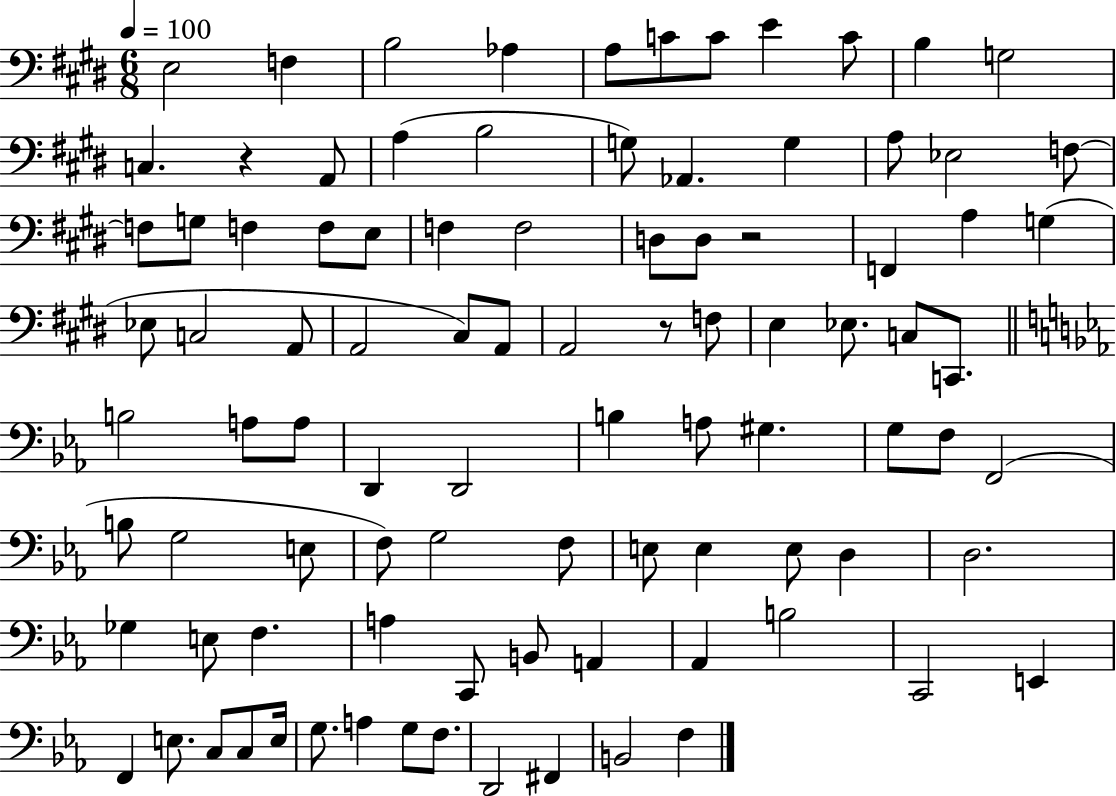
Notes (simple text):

E3/h F3/q B3/h Ab3/q A3/e C4/e C4/e E4/q C4/e B3/q G3/h C3/q. R/q A2/e A3/q B3/h G3/e Ab2/q. G3/q A3/e Eb3/h F3/e F3/e G3/e F3/q F3/e E3/e F3/q F3/h D3/e D3/e R/h F2/q A3/q G3/q Eb3/e C3/h A2/e A2/h C#3/e A2/e A2/h R/e F3/e E3/q Eb3/e. C3/e C2/e. B3/h A3/e A3/e D2/q D2/h B3/q A3/e G#3/q. G3/e F3/e F2/h B3/e G3/h E3/e F3/e G3/h F3/e E3/e E3/q E3/e D3/q D3/h. Gb3/q E3/e F3/q. A3/q C2/e B2/e A2/q Ab2/q B3/h C2/h E2/q F2/q E3/e. C3/e C3/e E3/s G3/e. A3/q G3/e F3/e. D2/h F#2/q B2/h F3/q